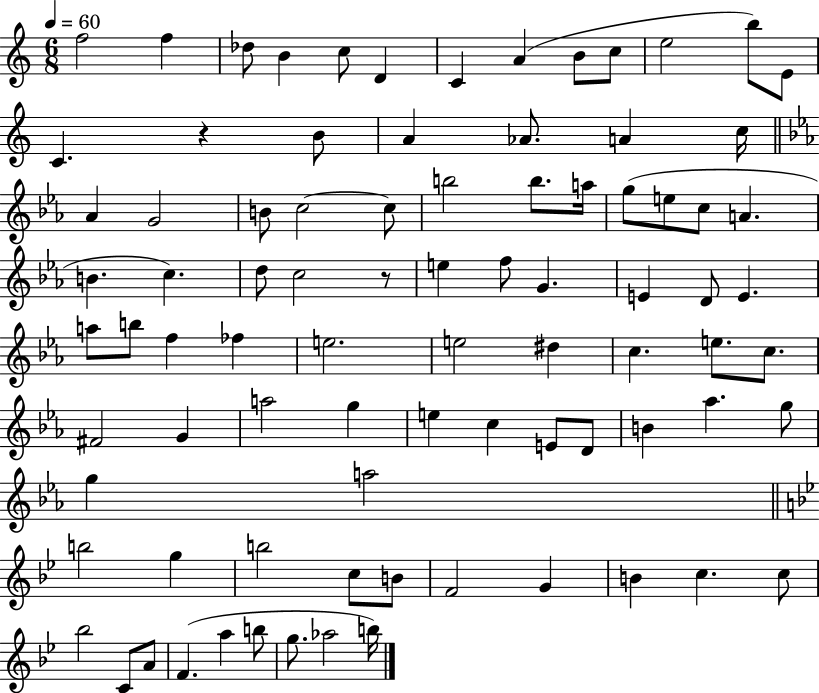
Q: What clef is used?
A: treble